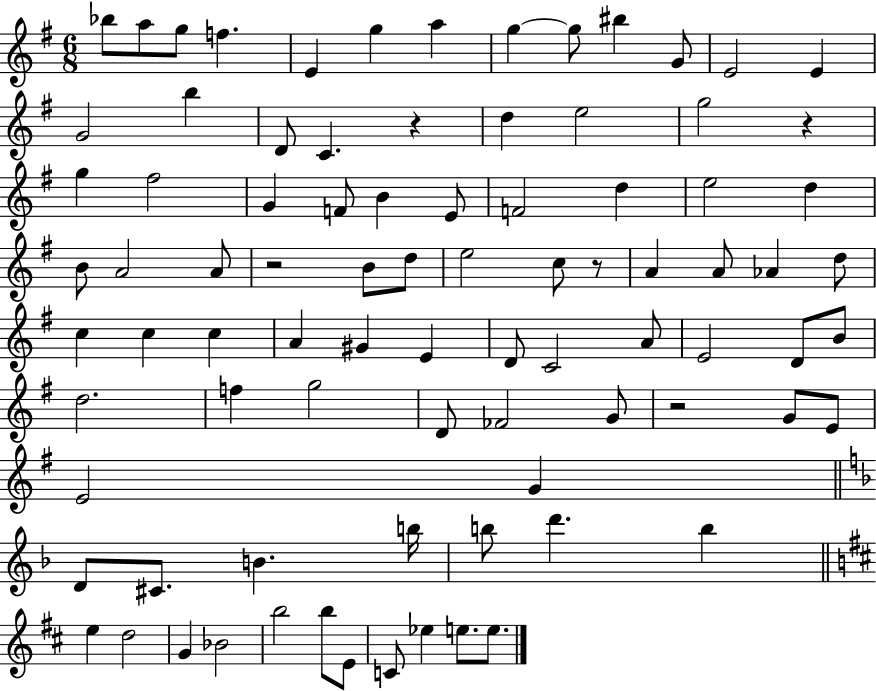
{
  \clef treble
  \numericTimeSignature
  \time 6/8
  \key g \major
  bes''8 a''8 g''8 f''4. | e'4 g''4 a''4 | g''4~ g''8 bis''4 g'8 | e'2 e'4 | \break g'2 b''4 | d'8 c'4. r4 | d''4 e''2 | g''2 r4 | \break g''4 fis''2 | g'4 f'8 b'4 e'8 | f'2 d''4 | e''2 d''4 | \break b'8 a'2 a'8 | r2 b'8 d''8 | e''2 c''8 r8 | a'4 a'8 aes'4 d''8 | \break c''4 c''4 c''4 | a'4 gis'4 e'4 | d'8 c'2 a'8 | e'2 d'8 b'8 | \break d''2. | f''4 g''2 | d'8 fes'2 g'8 | r2 g'8 e'8 | \break e'2 g'4 | \bar "||" \break \key f \major d'8 cis'8. b'4. b''16 | b''8 d'''4. b''4 | \bar "||" \break \key b \minor e''4 d''2 | g'4 bes'2 | b''2 b''8 e'8 | c'8 ees''4 e''8. e''8. | \break \bar "|."
}